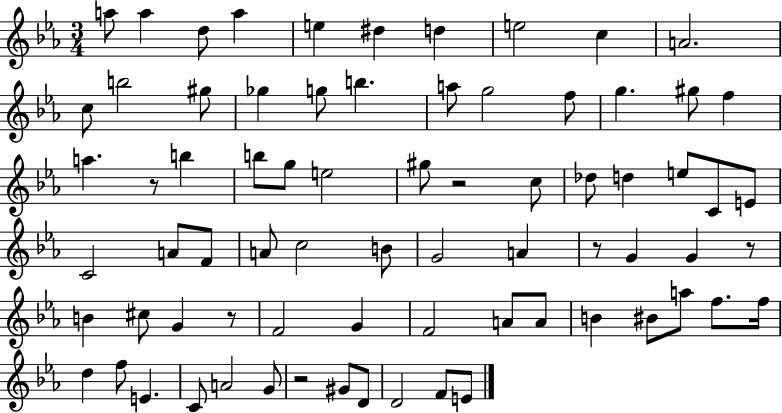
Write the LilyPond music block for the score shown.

{
  \clef treble
  \numericTimeSignature
  \time 3/4
  \key ees \major
  a''8 a''4 d''8 a''4 | e''4 dis''4 d''4 | e''2 c''4 | a'2. | \break c''8 b''2 gis''8 | ges''4 g''8 b''4. | a''8 g''2 f''8 | g''4. gis''8 f''4 | \break a''4. r8 b''4 | b''8 g''8 e''2 | gis''8 r2 c''8 | des''8 d''4 e''8 c'8 e'8 | \break c'2 a'8 f'8 | a'8 c''2 b'8 | g'2 a'4 | r8 g'4 g'4 r8 | \break b'4 cis''8 g'4 r8 | f'2 g'4 | f'2 a'8 a'8 | b'4 bis'8 a''8 f''8. f''16 | \break d''4 f''8 e'4. | c'8 a'2 g'8 | r2 gis'8 d'8 | d'2 f'8 e'8 | \break \bar "|."
}